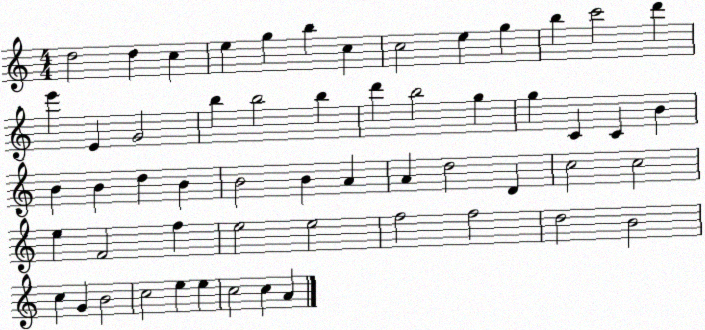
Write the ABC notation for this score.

X:1
T:
M:4/4
L:1/8
K:C
d4 d2 c2 | e2 g2 b2 c2 | c4 e2 g2 | b2 c'4 d'2 |
e'2 E2 G4 | b2 b4 b2 | d'2 b4 g2 | g2 C2 C2 B2 |
B2 B2 d2 B2 | B4 B2 A2 | A2 d4 D2 | c4 c4 |
e2 F4 f2 | e4 e4 | f4 f4 | d4 B4 |
c2 G2 B4 | c4 e2 e2 | c4 c2 A2 |]